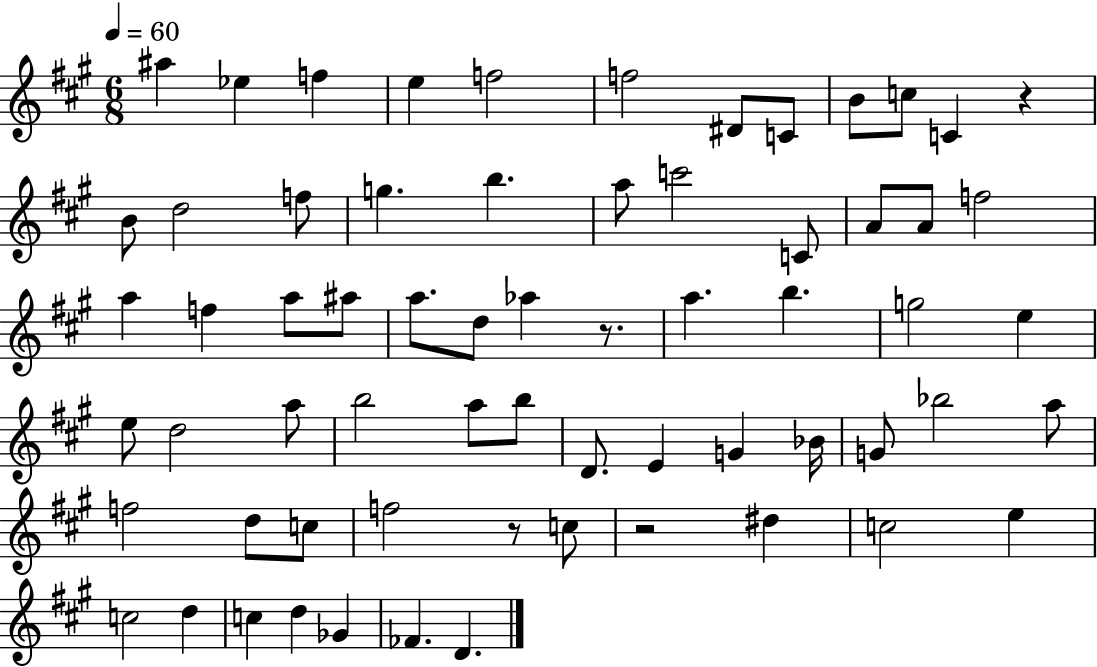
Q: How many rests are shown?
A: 4